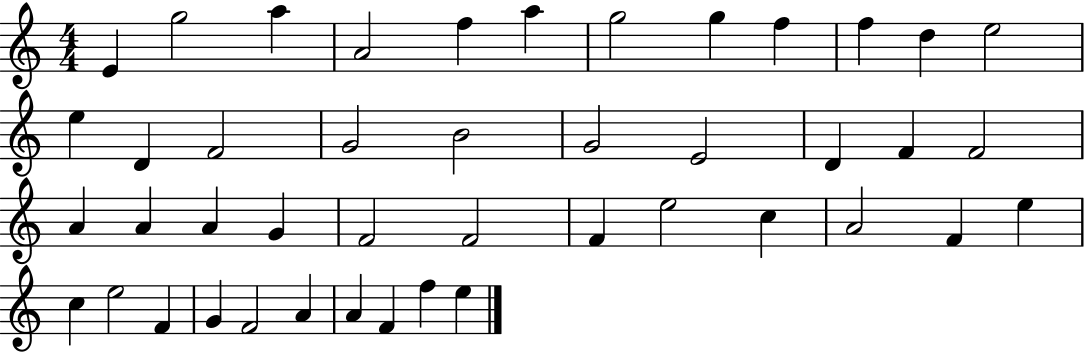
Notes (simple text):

E4/q G5/h A5/q A4/h F5/q A5/q G5/h G5/q F5/q F5/q D5/q E5/h E5/q D4/q F4/h G4/h B4/h G4/h E4/h D4/q F4/q F4/h A4/q A4/q A4/q G4/q F4/h F4/h F4/q E5/h C5/q A4/h F4/q E5/q C5/q E5/h F4/q G4/q F4/h A4/q A4/q F4/q F5/q E5/q